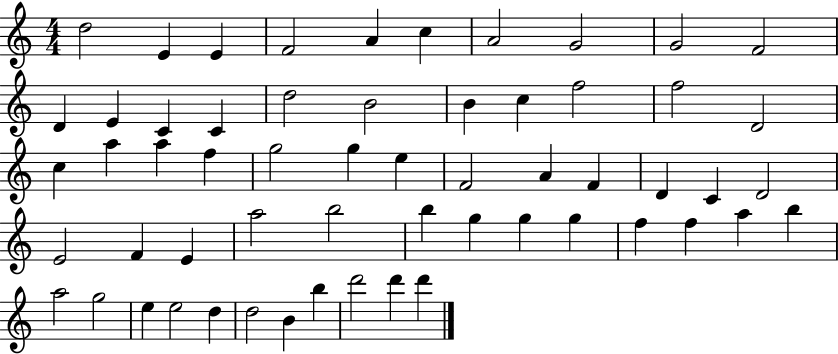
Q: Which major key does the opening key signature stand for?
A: C major